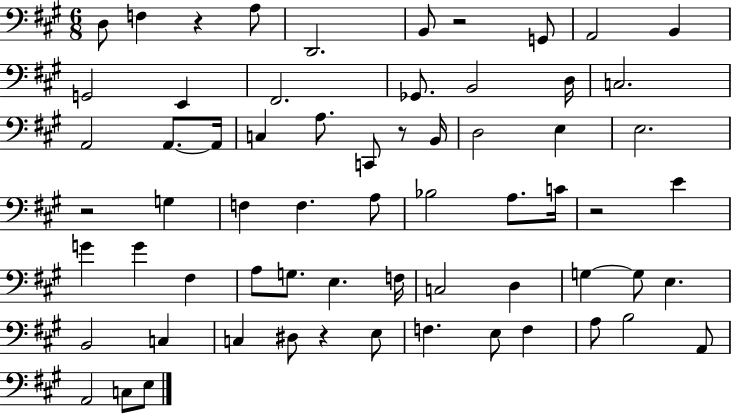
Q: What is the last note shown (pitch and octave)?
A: E3